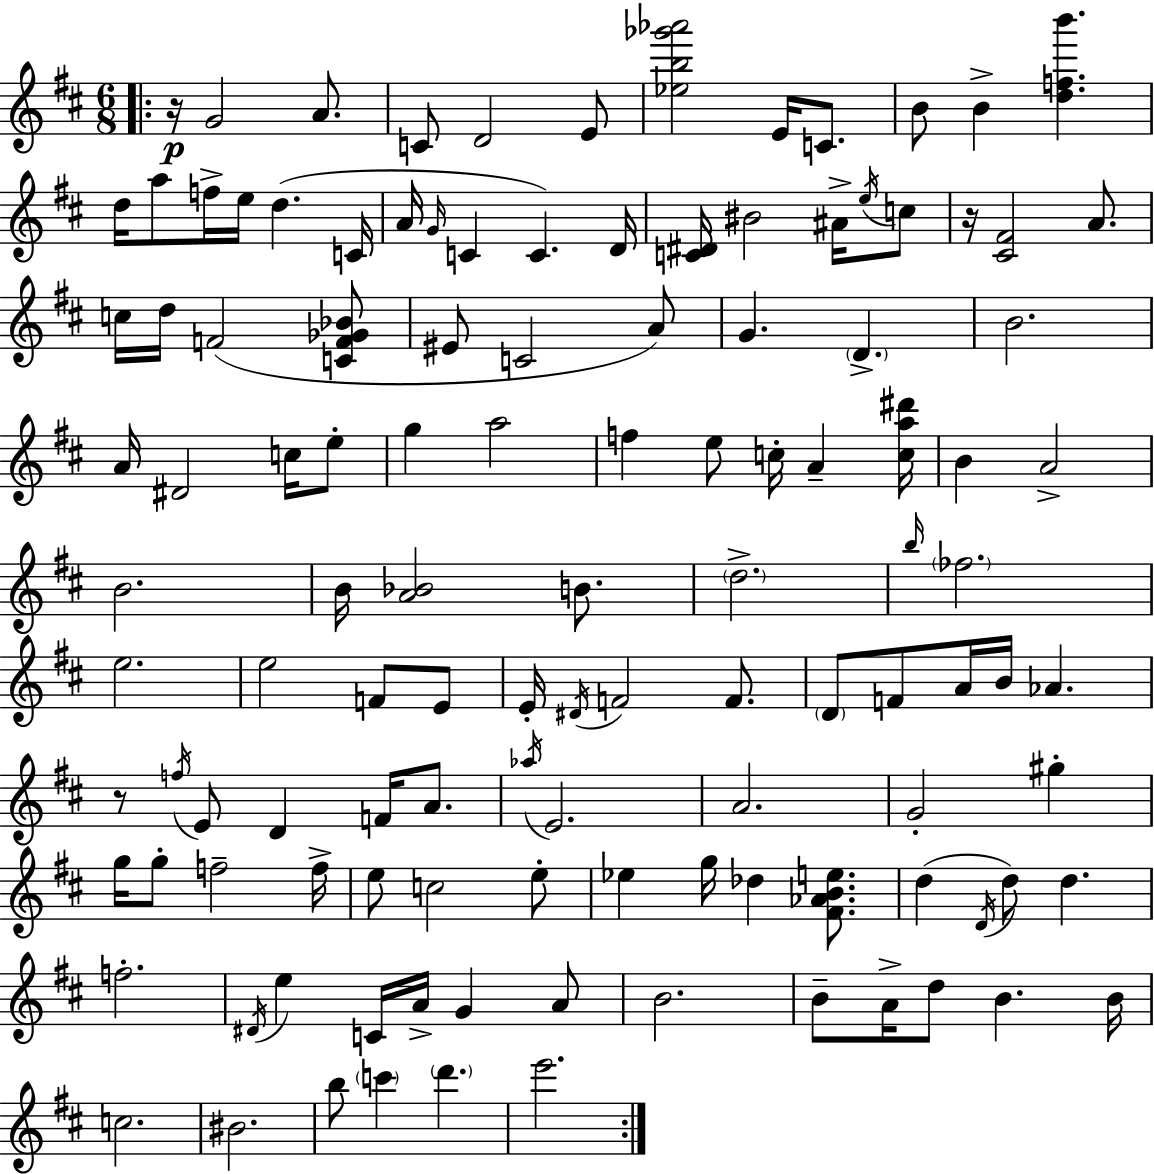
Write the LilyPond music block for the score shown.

{
  \clef treble
  \numericTimeSignature
  \time 6/8
  \key d \major
  \repeat volta 2 { \bar ".|:" r16\p g'2 a'8. | c'8 d'2 e'8 | <ees'' b'' ges''' aes'''>2 e'16 c'8. | b'8 b'4-> <d'' f'' b'''>4. | \break d''16 a''8 f''16-> e''16 d''4.( c'16 | a'16 \grace { g'16 } c'4 c'4.) d'16 | <c' dis'>16 bis'2 ais'16-> \acciaccatura { e''16 } c''8 | r16 <cis' fis'>2 a'8. | \break c''16 d''16 f'2( <c' f' ges' bes'>8 | eis'8 c'2 a'8) | g'4. \parenthesize d'4.-> | b'2. | \break a'16 dis'2 c''16 e''8-. | g''4 a''2 | f''4 e''8 c''16-. a'4-- <c'' a'' dis'''>16 | b'4 a'2-> | \break b'2. | b'16 <a' bes'>2 b'8. | \parenthesize d''2.-> | \grace { b''16 } \parenthesize fes''2. | \break e''2. | e''2 f'8 e'8 | e'16-. \acciaccatura { dis'16 } f'2 f'8. | \parenthesize d'8 f'8 a'16 b'16 aes'4. | \break r8 \acciaccatura { f''16 } e'8 d'4 f'16 a'8. | \acciaccatura { aes''16 } e'2. | a'2. | g'2-. gis''4-. | \break g''16 g''8-. f''2-- f''16-> | e''8 c''2 e''8-. | ees''4 g''16 des''4 <fis' aes' b' e''>8. | d''4( \acciaccatura { d'16 } d''8) d''4. | \break f''2.-. | \acciaccatura { dis'16 } e''4 c'16 a'16-> g'4 a'8 | b'2. | b'8-- a'16-> d''8 b'4. b'16 | \break c''2. | bis'2. | b''8 \parenthesize c'''4 \parenthesize d'''4. | e'''2. | \break }
}